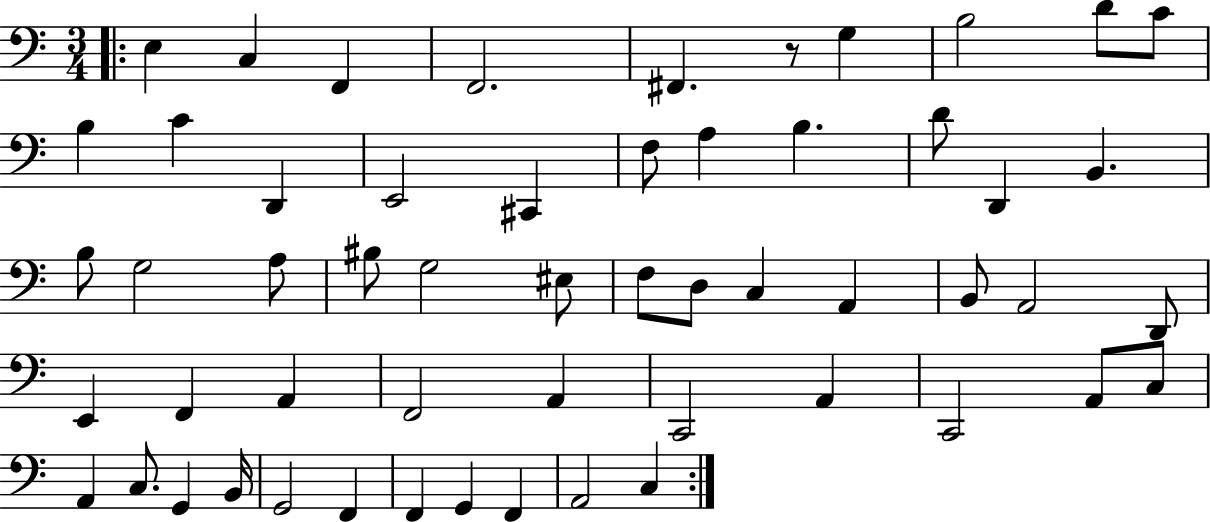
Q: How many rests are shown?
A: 1